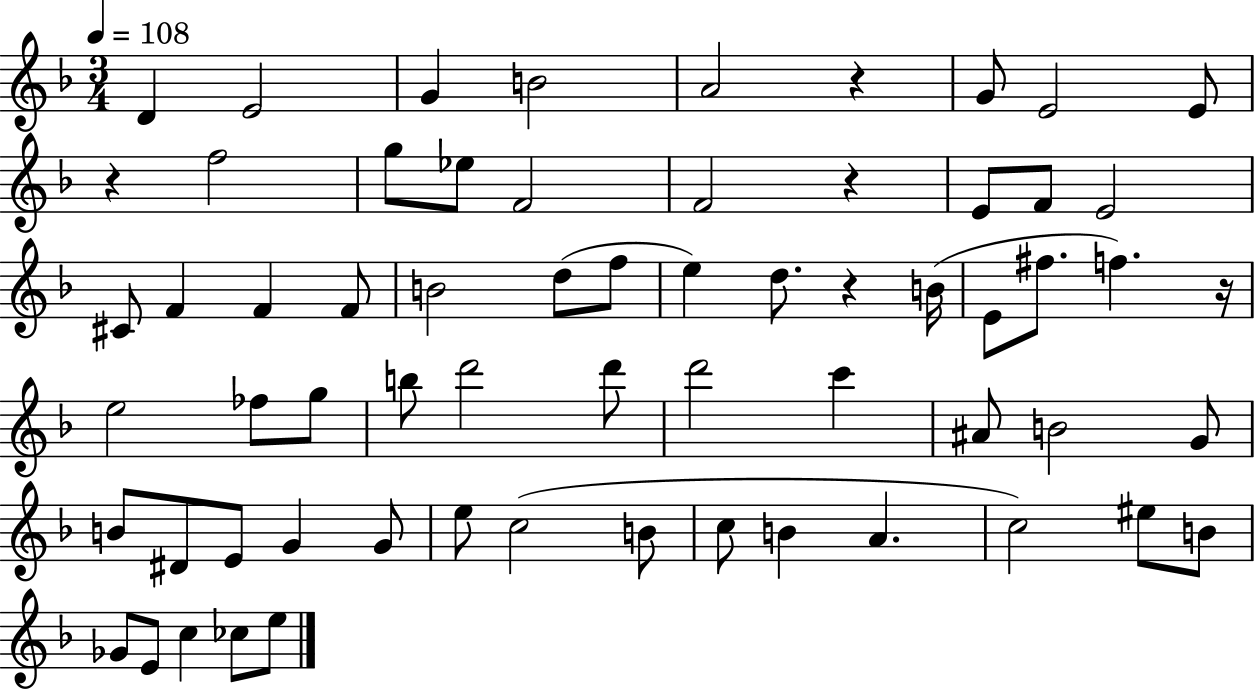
{
  \clef treble
  \numericTimeSignature
  \time 3/4
  \key f \major
  \tempo 4 = 108
  d'4 e'2 | g'4 b'2 | a'2 r4 | g'8 e'2 e'8 | \break r4 f''2 | g''8 ees''8 f'2 | f'2 r4 | e'8 f'8 e'2 | \break cis'8 f'4 f'4 f'8 | b'2 d''8( f''8 | e''4) d''8. r4 b'16( | e'8 fis''8. f''4.) r16 | \break e''2 fes''8 g''8 | b''8 d'''2 d'''8 | d'''2 c'''4 | ais'8 b'2 g'8 | \break b'8 dis'8 e'8 g'4 g'8 | e''8 c''2( b'8 | c''8 b'4 a'4. | c''2) eis''8 b'8 | \break ges'8 e'8 c''4 ces''8 e''8 | \bar "|."
}